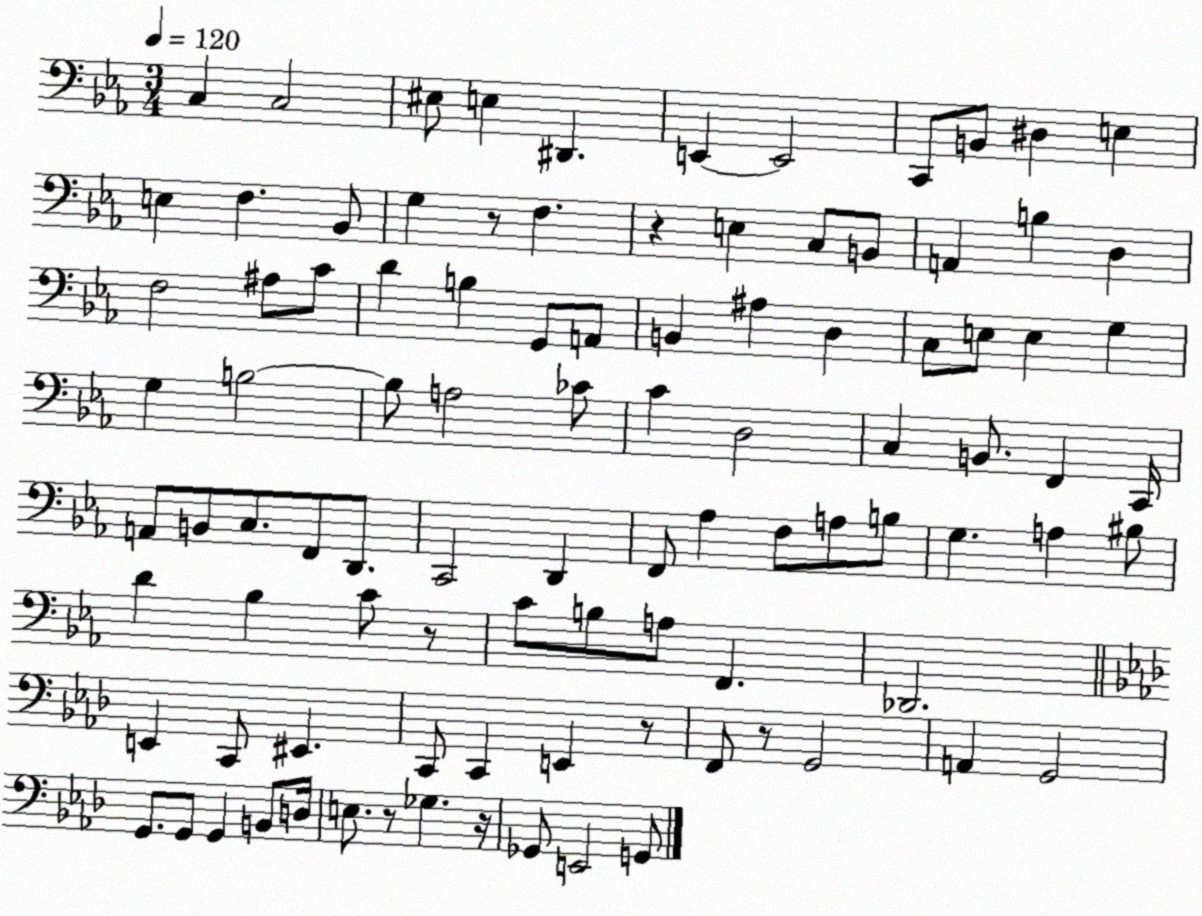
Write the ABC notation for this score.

X:1
T:
M:3/4
L:1/8
Q:1/4=120
K:Eb clef=bass
C,2 C,4 | ^E, =E,2 ^D,,3 | =E,,2- =E,,4 | C,, =B,, ^D,2 =E,2 |
=E,2 F,3 B,, | G,2 z F,3 | z2 =E,2 C, =B,, | =A,,2 =B,2 D,2 |
F,4 ^A, C | D2 =B,2 G,, =A,, | =B,,2 ^A,2 D,2 | C, =E, =E,2 G,2 |
G,2 =B,4- | =B, =A,4 _C | C2 D,4 | C,2 =B,,3/2 F,,2 C,,/2 |
=A,, =B,, C,3/2 F,, D,,3/2 | C,,4 D,,2 | F,, A,2 F, =A, =B, | G,3 =A,2 ^B, |
D2 B,2 C z | C =B, =A, F,,3 | _D,,6 ||
K:Ab clef=bass
=E,,2 C,, ^E,,3 | C,, C,,2 =E,,2 z | F,, z G,,4 | =A,,2 G,,4 |
G,,3/2 G,, G,,2 =B,, =D,/2 | =E,3/2 z _G,3 z/2 | _G,, =E,,4 =G,, |]